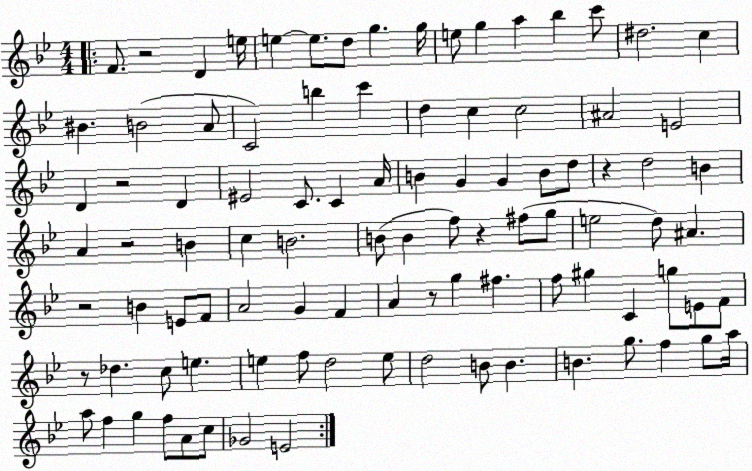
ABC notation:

X:1
T:
M:4/4
L:1/8
K:Bb
|: F3/2 z4 D2 =e/2 | =e2- =e3/2 d g3 g/2 | =e g2 a2 b2 c' | ^d6 c2 |
^B3 (=B4 A | C4) =b2 c'2 | d2 c2 c4 | ^A4 =E4 |
D2 z4 D2 | ^E4 C3/2 C2 A/2 | =B2 G2 G2 =B d | z2 d4 =B2 |
A2 z4 =B2 | c2 =B6 | (=B =B2 f) z2 (^f g | =e4 d) ^A3 |
z4 =B2 =E F | A4 G2 F2 | A2 z g2 ^f3 | f ^g2 C2 =g =E F |
z _d3 c =e3 | =e2 f d4 =e | d4 =B =B3 | =B3 g3/2 f2 g a/2 |
a f2 g2 f A c | _G4 =E4 :|